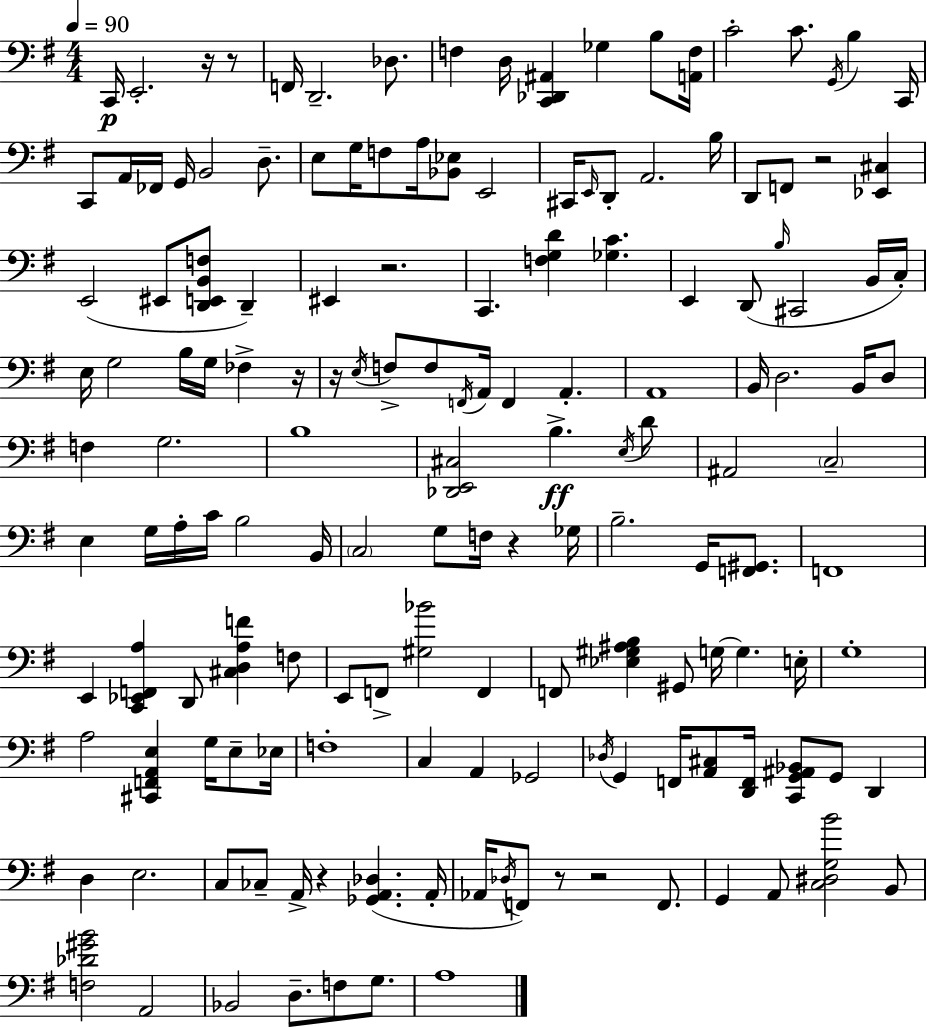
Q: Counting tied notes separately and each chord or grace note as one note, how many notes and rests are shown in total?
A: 155